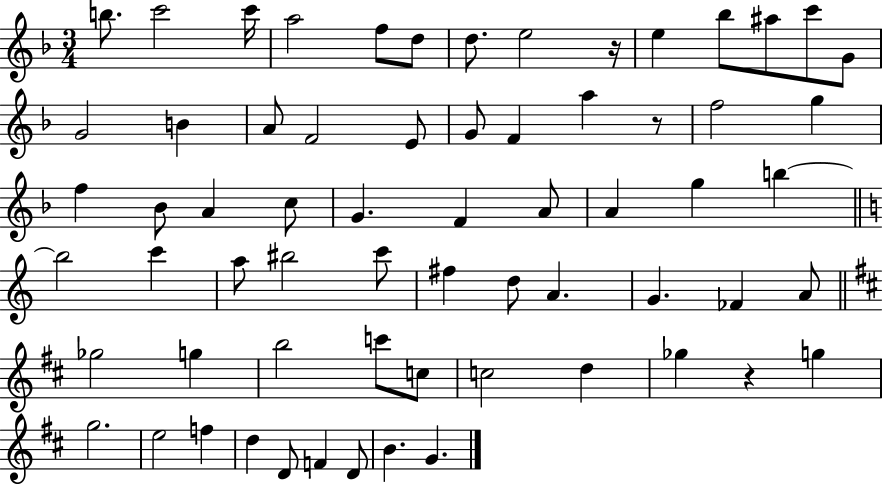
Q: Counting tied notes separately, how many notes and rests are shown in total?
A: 65